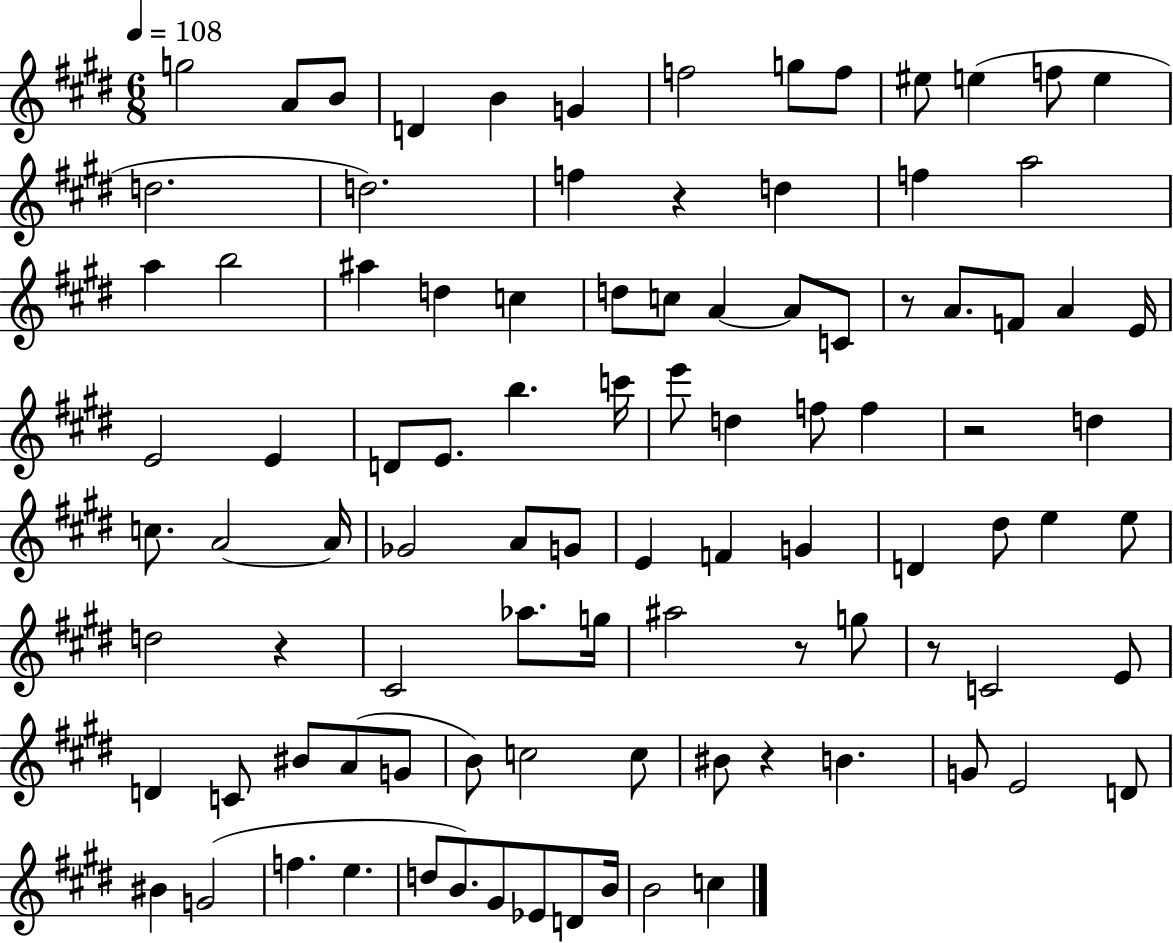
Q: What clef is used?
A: treble